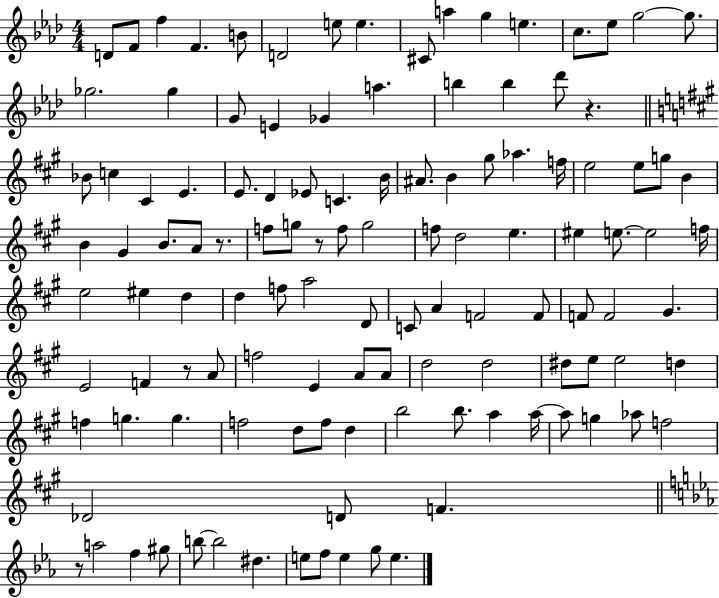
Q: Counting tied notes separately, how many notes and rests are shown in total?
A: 119